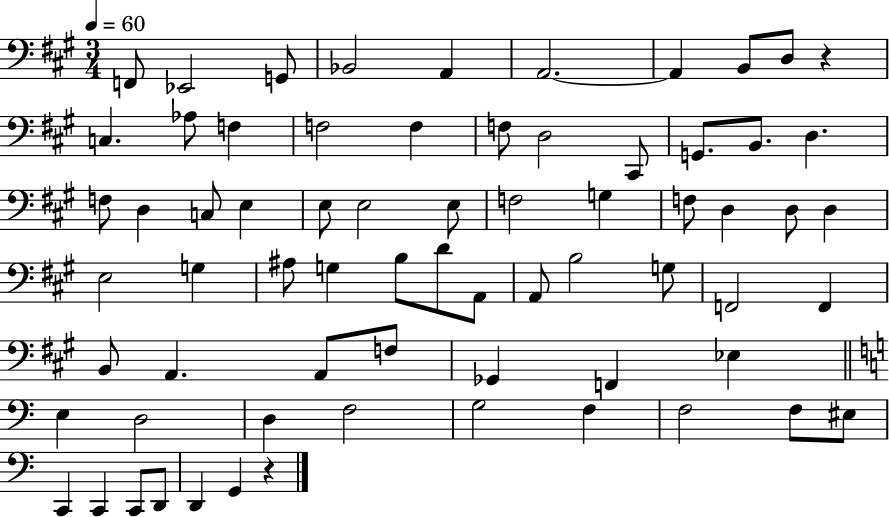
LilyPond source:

{
  \clef bass
  \numericTimeSignature
  \time 3/4
  \key a \major
  \tempo 4 = 60
  f,8 ees,2 g,8 | bes,2 a,4 | a,2.~ | a,4 b,8 d8 r4 | \break c4. aes8 f4 | f2 f4 | f8 d2 cis,8 | g,8. b,8. d4. | \break f8 d4 c8 e4 | e8 e2 e8 | f2 g4 | f8 d4 d8 d4 | \break e2 g4 | ais8 g4 b8 d'8 a,8 | a,8 b2 g8 | f,2 f,4 | \break b,8 a,4. a,8 f8 | ges,4 f,4 ees4 | \bar "||" \break \key c \major e4 d2 | d4 f2 | g2 f4 | f2 f8 eis8 | \break c,4 c,4 c,8 d,8 | d,4 g,4 r4 | \bar "|."
}